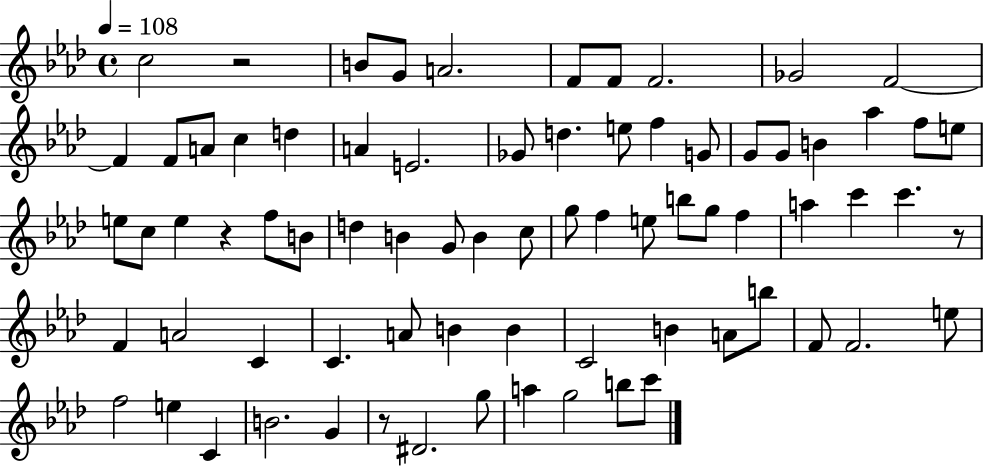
X:1
T:
M:C
L:1/8
Q:1/4=108
K:Ab
c4 z4 | =B G =A6 | F F F6 | _G4 F4- |
F2 F =A c2 =d2 | =A2 =E6 | _G =d3 =e f2 =G | G G =B2 a2 f =e |
=e c =e2 z2 f =B | =d2 =B2 G =B2 c | g f2 =e =b g f2 | =a2 c'2 c'3 z |
F2 =A4 C2 | C3 =A =B2 =B2 | C4 =B2 =A =b | F F6 =e |
f4 =e2 C2 | =B6 G2 | z ^D6 g | =a2 g4 =b c' |]